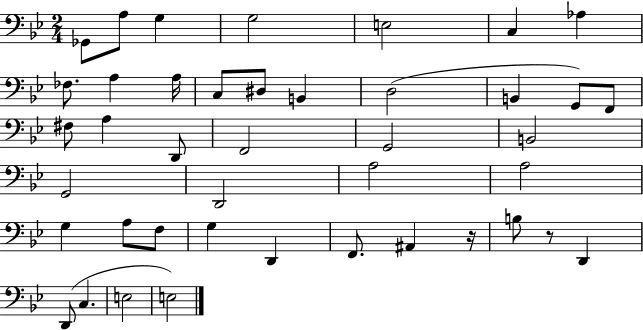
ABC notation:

X:1
T:
M:2/4
L:1/8
K:Bb clef=bass
_G,, A, =G,2 | G,4 | =E,4 | C,2 _A,2 |
_F,3/2 A,2 A,/2 | C, ^D, =B,,2 | (D,4 | =B,,2 G,,) F,, |
^F, A,2 D,, | F,,4 | G,,4 | =B,,4 |
G,,4 | D,,4 | A,4 | A,4 |
G,2 A, F, | G,2 D,,2 | F,,3/2 ^A,,2 z/2 | =B, z D,,2 |
(D,, C,3 | =E,4 | =E,4) |]